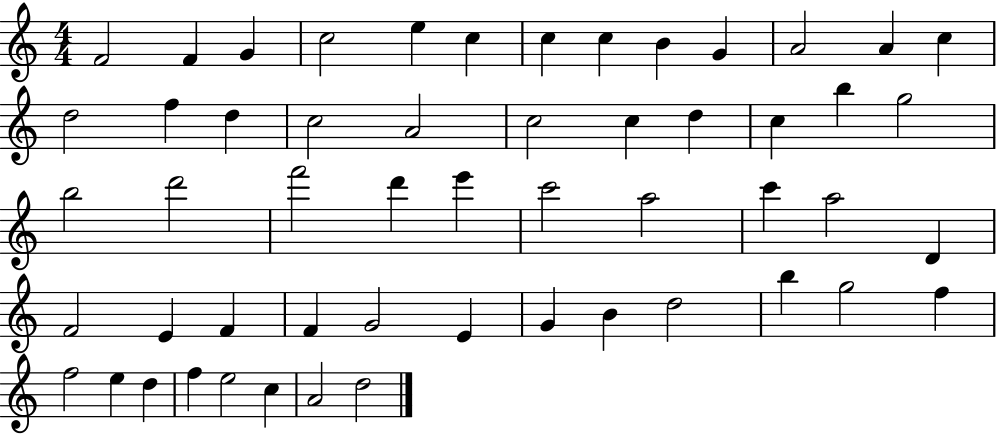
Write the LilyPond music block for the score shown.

{
  \clef treble
  \numericTimeSignature
  \time 4/4
  \key c \major
  f'2 f'4 g'4 | c''2 e''4 c''4 | c''4 c''4 b'4 g'4 | a'2 a'4 c''4 | \break d''2 f''4 d''4 | c''2 a'2 | c''2 c''4 d''4 | c''4 b''4 g''2 | \break b''2 d'''2 | f'''2 d'''4 e'''4 | c'''2 a''2 | c'''4 a''2 d'4 | \break f'2 e'4 f'4 | f'4 g'2 e'4 | g'4 b'4 d''2 | b''4 g''2 f''4 | \break f''2 e''4 d''4 | f''4 e''2 c''4 | a'2 d''2 | \bar "|."
}